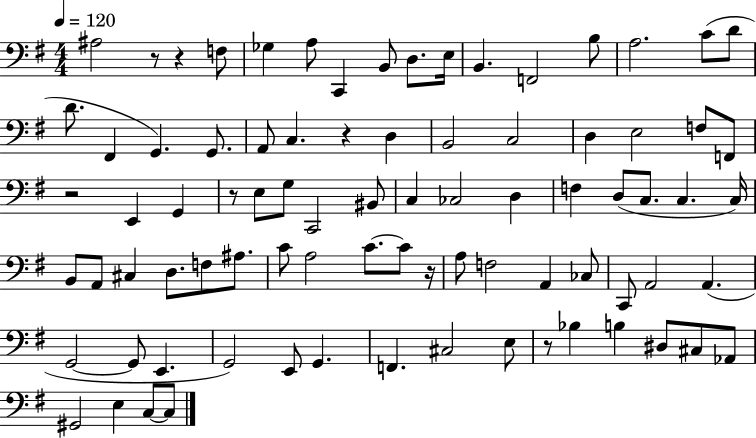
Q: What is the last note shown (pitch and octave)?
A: C3